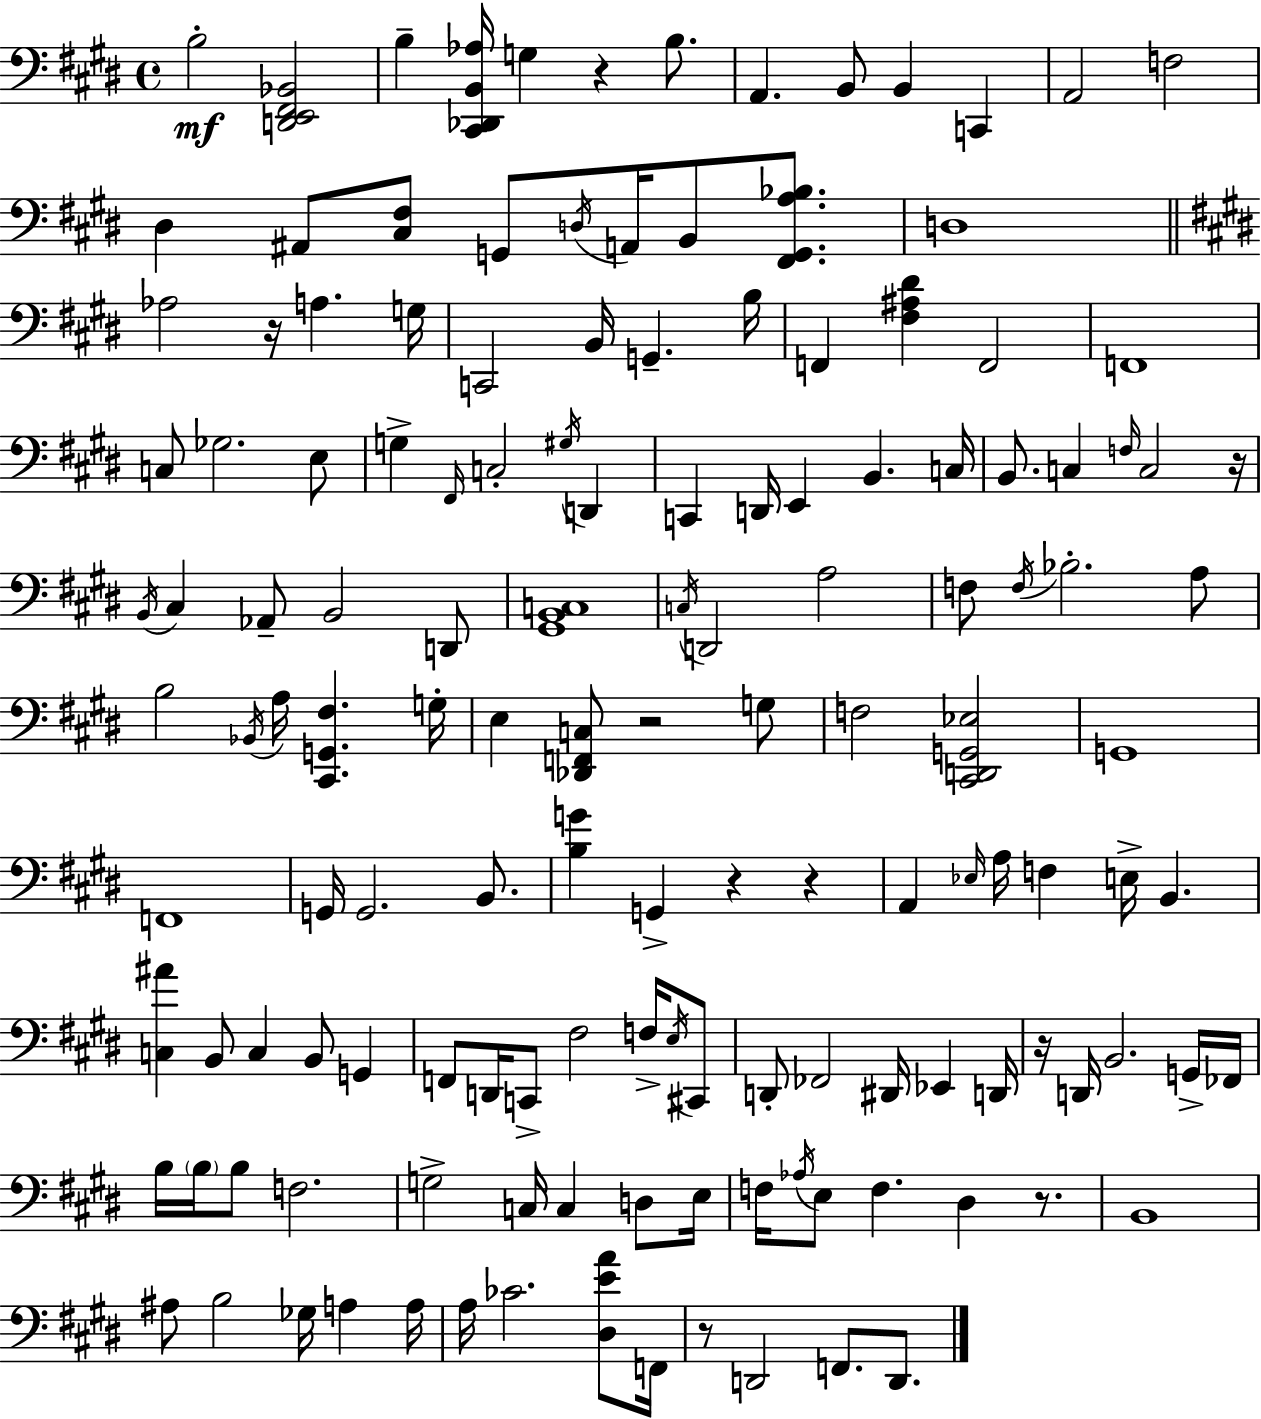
{
  \clef bass
  \time 4/4
  \defaultTimeSignature
  \key e \major
  b2-.\mf <d, e, fis, bes,>2 | b4-- <cis, des, b, aes>16 g4 r4 b8. | a,4. b,8 b,4 c,4 | a,2 f2 | \break dis4 ais,8 <cis fis>8 g,8 \acciaccatura { d16 } a,16 b,8 <fis, g, a bes>8. | d1 | \bar "||" \break \key e \major aes2 r16 a4. g16 | c,2 b,16 g,4.-- b16 | f,4 <fis ais dis'>4 f,2 | f,1 | \break c8 ges2. e8 | g4-> \grace { fis,16 } c2-. \acciaccatura { gis16 } d,4 | c,4 d,16 e,4 b,4. c16 | b,8. c4 \grace { f16 } c2 r16 | \break \acciaccatura { b,16 } cis4 aes,8-- b,2 d,8 | <gis, b, c>1 | \acciaccatura { c16 } d,2 a2 | f8 \acciaccatura { f16 } bes2.-. a8 | \break b2 \acciaccatura { bes,16 } a16 <cis, g, fis>4. g16-. | e4 <des, f, c>8 r2 g8 | f2 <cis, d, g, ees>2 | g,1 | \break f,1 | g,16 g,2. b,8. | <b g'>4 g,4-> r4 r4 | a,4 \grace { ees16 } a16 f4 e16-> b,4. | \break <c ais'>4 b,8 c4 b,8 g,4 | f,8 d,16 c,8-> fis2 f16-> \acciaccatura { e16 } cis,8 | d,8-. fes,2 dis,16 ees,4 d,16 | r16 d,16 b,2. g,16-> fes,16 | \break b16 \parenthesize b16 b8 f2. | g2-> c16 c4 d8 e16 | f16 \acciaccatura { aes16 } e8 f4. dis4 r8. | b,1 | \break ais8 b2 ges16 a4 a16 | a16 ces'2. <dis e' a'>8 f,16 | r8 d,2 f,8. d,8. | \bar "|."
}